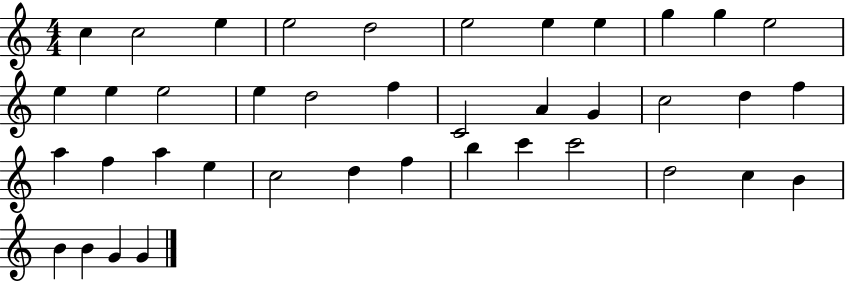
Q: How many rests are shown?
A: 0